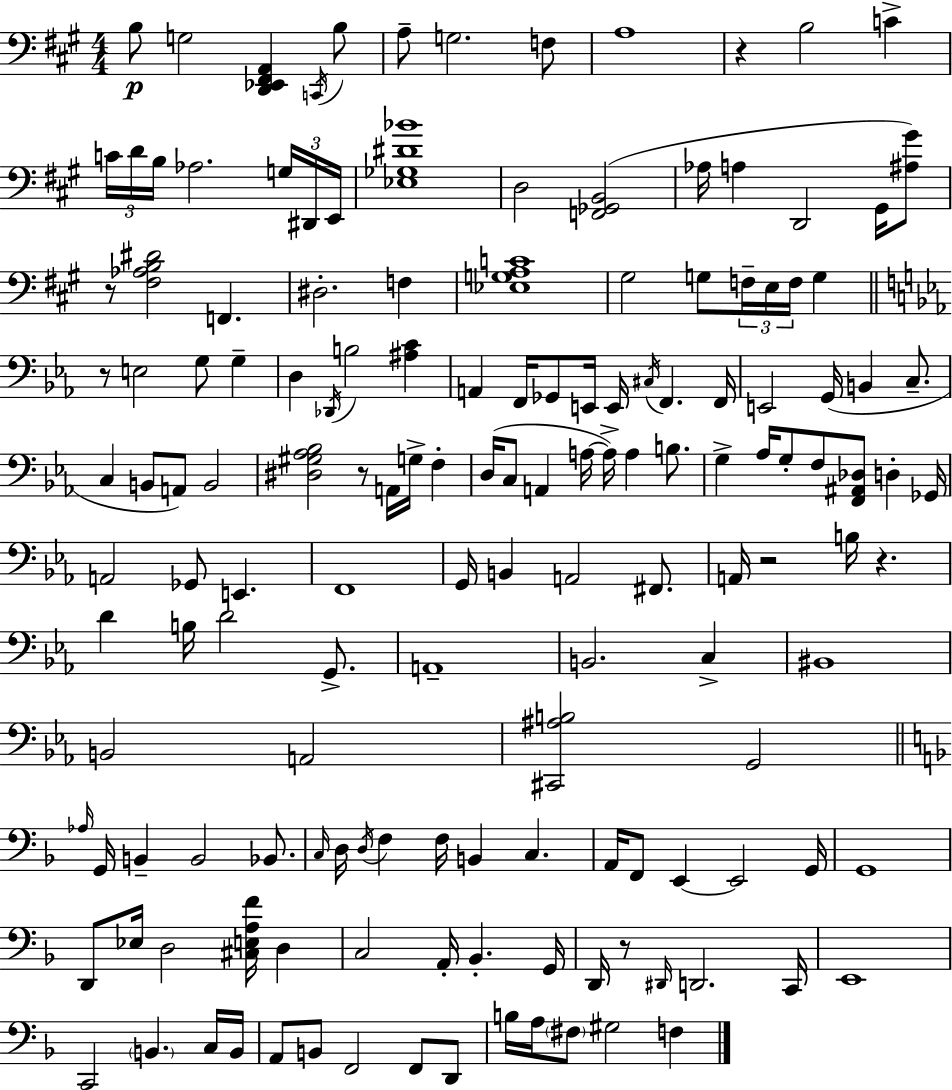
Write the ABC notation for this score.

X:1
T:
M:4/4
L:1/8
K:A clef=bass
!p!B, =G,4 [D,,_E,,F,,A,,]2 {/=C,,/2} B, | !tenuto!A, =G,6 =F, | A,8 | z2 B,4 !accent!=C2 |
(3=C/2 D/2 B,/2 _A,6 (3=G,/2 ^D,,/2 E,,/2 | [_E,_G,^D_B]8 | D,4 ([=F,,_G,,B,,]4 | _A,/2 =A,2 D,,4 G,,/2 [^A,G]) |
z [F,_A,B,^D]4 =F,,3 | .^D,6 =F,2 | [_E,=G,A,=C]8 | G,4 =G, (3!tenuto!=F,/2 E,/2 =F,/2 =G,2 ||
K:Eb clef=bass
z =E,4 G, !tenuto!G,2 | D,2 {/_D,,/2} =B,4 [^A,C]2 | =A,,2 F,,/2 _G,, =E,,/2 =E,,/2 {/^C,/2} F,,3 F,,/2 | =E,,4 (G,,/2 =B,,2 !tenuto!C,3/2 |
C,2 =B,, =A,,) =B,,4 | [^D,^G,A,B,]4 z =A,,/2 !accent!=G,/2 .F,2 | (D,/2 C, =A,,2 =A,/2- !accent!=A,/2) =A,2 =B,3/2 | !accent!G,2 A,/2 .G, F, [F,,^A,,_D,] .=D,2 _G,,/2 |
=A,,4 _G,, =E,,3 | F,,8 | G,,/2 =B,,2 =A,,4 ^F,,3/2 | =A,,/2 z4 =B,/2 z3 |
D2 =B,/2 D4 !accent!G,,3/2 | !tenuto!=A,,8 | =B,,6 !accent!C,2 | ^B,,8 |
=B,,4 =A,,4 | [^C,,^A,=B,]4 G,,4 ||
K:F clef=bass
{_A,/2} G,,/2 !tenuto!=B,,2 =B,,4 _B,,3/2 | {C,/2} D,/2 {/D,/2} F,2 F,/2 =B,,2 C,3 | A,,/2 F,, E,,2- E,,4 G,,/2 | G,,8 |
D,, _E,/2 D,4 [^C,=E,A,F]/2 D,2 | C,4 .A,,/2 .B,,3 G,,/2 | D,,/2 z {^D,,/2} =D,,6 C,,/2 | E,,8 |
C,,4 =B,,3 C,/2 =B,,/2 | A,, =B,, F,,4 F,, D,, | =B,/2 A,/2 ^F, ^G,4 =F,2 |]